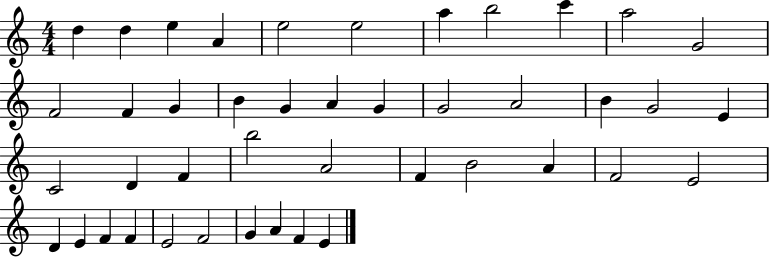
D5/q D5/q E5/q A4/q E5/h E5/h A5/q B5/h C6/q A5/h G4/h F4/h F4/q G4/q B4/q G4/q A4/q G4/q G4/h A4/h B4/q G4/h E4/q C4/h D4/q F4/q B5/h A4/h F4/q B4/h A4/q F4/h E4/h D4/q E4/q F4/q F4/q E4/h F4/h G4/q A4/q F4/q E4/q